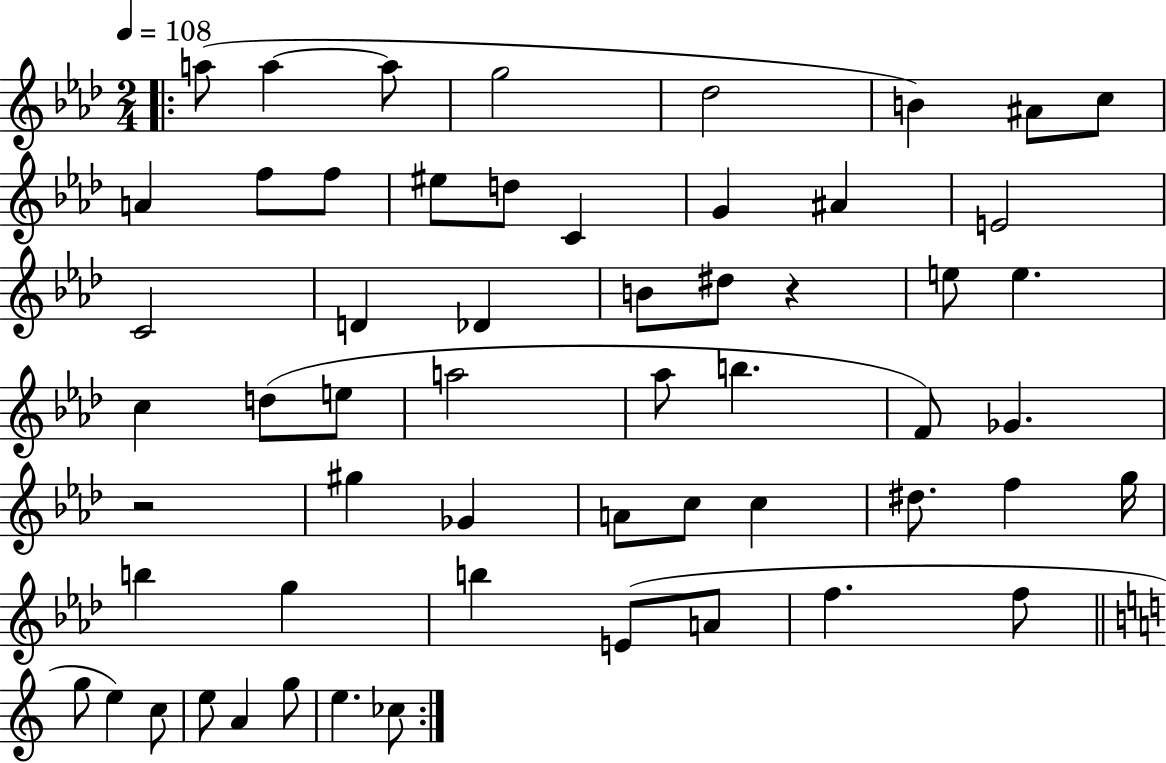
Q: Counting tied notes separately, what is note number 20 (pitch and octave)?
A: Db4